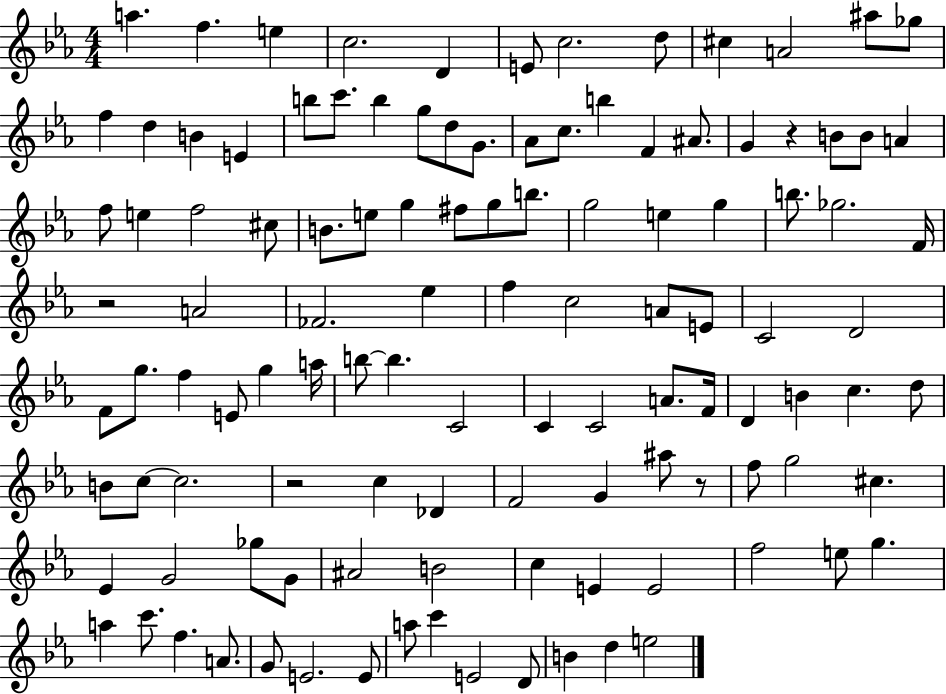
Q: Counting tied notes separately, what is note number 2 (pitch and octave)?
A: F5